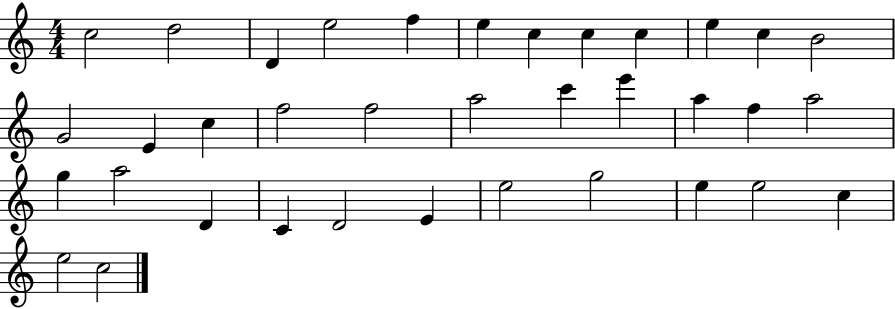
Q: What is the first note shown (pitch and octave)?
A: C5